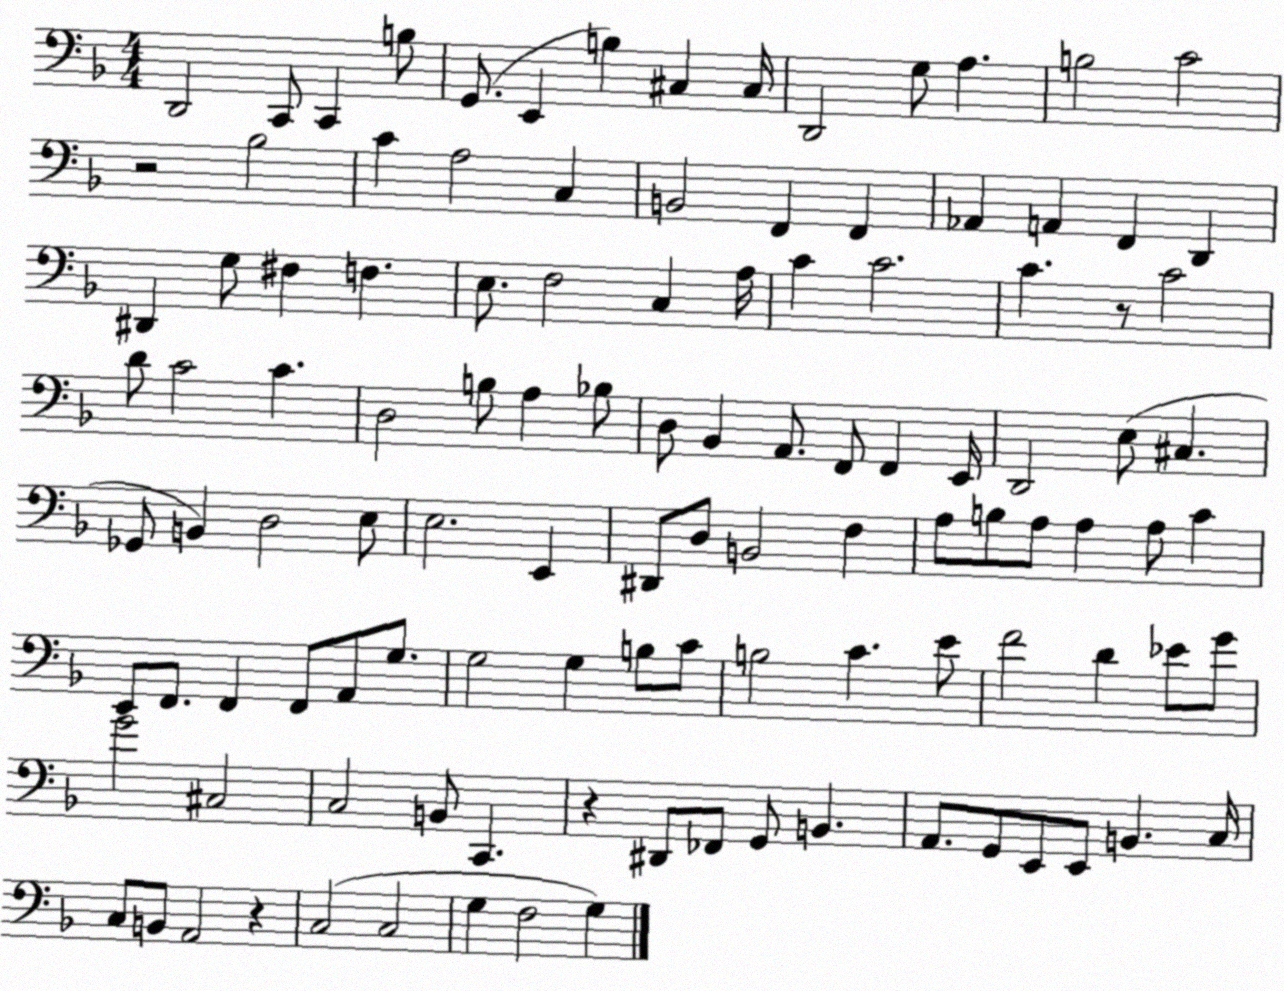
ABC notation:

X:1
T:
M:4/4
L:1/8
K:F clef=bass
D,,4 C,, C,,2 =B, | (G,,3/2 E,,2 =B,2) ^C,2 ^C,/2 | D,,4 G, A,3 | =B,4 C4 |
z4 B,4 | C2 A,4 C,2 | =B,,4 F,,2 F,,2 | _A,,2 =A,,2 F,,2 D,,2 |
^D,,2 G, ^F,2 =F,3 | E,3/2 F,4 C,2 A,/2 | C2 C6 | C3 z C4 |
D C4 C3 | D,4 =B, A,2 _B, | D, B,,2 A,,3/2 F,, F,,2 E,,/2 | D,,4 (E, ^C,3 |
_G,, =B,,2) D,4 E, | E,6 E,,2 | ^D,, =D, =B,,4 F,2 | A, =B, A, A,2 A, C2 |
E,, F,,3/2 F,,2 F,, A,, G,3/2 | G,4 G,2 =B, C | =B,4 C3 E | F4 D2 _E G |
G4 ^C,4 | C,4 =B,, C,,3 | z2 ^D,, _F,, G,, =B,,3 | A,,3/2 G,, E,, E,, =B,,3 C,/2 |
C, =B,, A,,4 z2 | (C,4 C,4 | G,2 F,4 G,2) |]